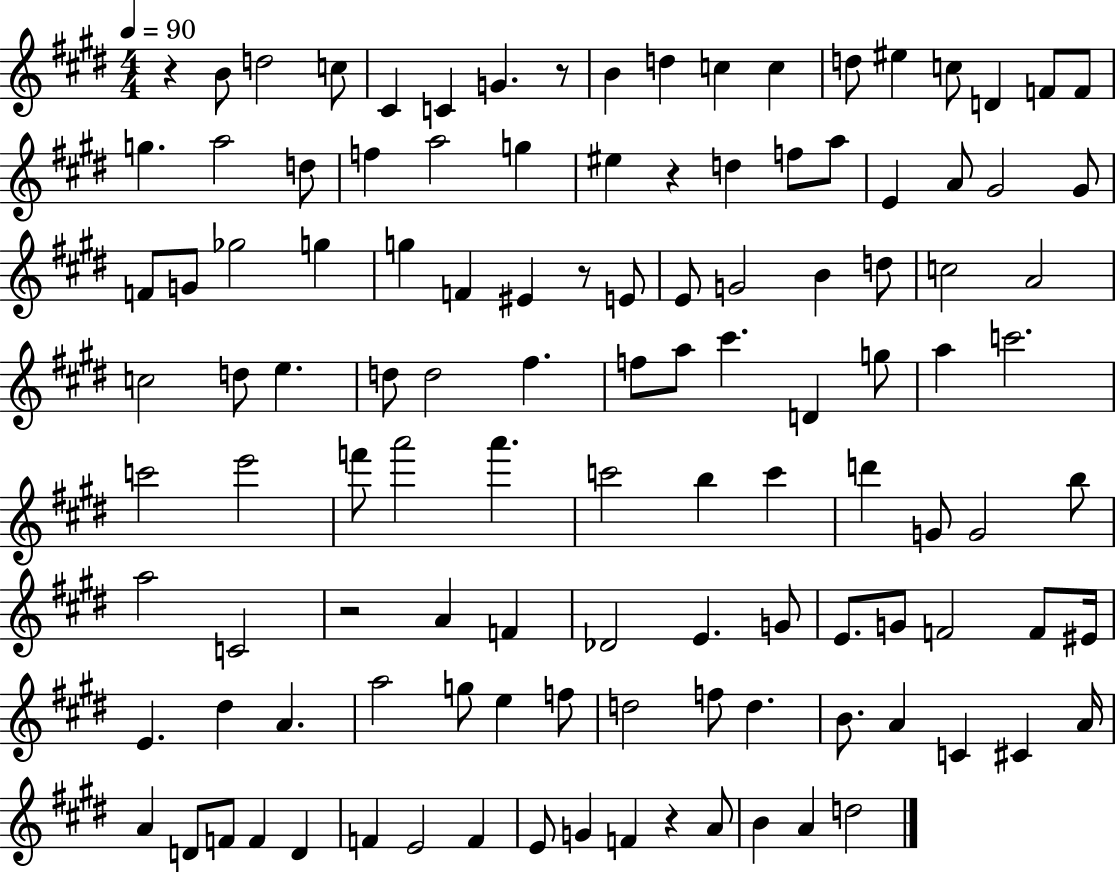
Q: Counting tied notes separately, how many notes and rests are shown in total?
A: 117